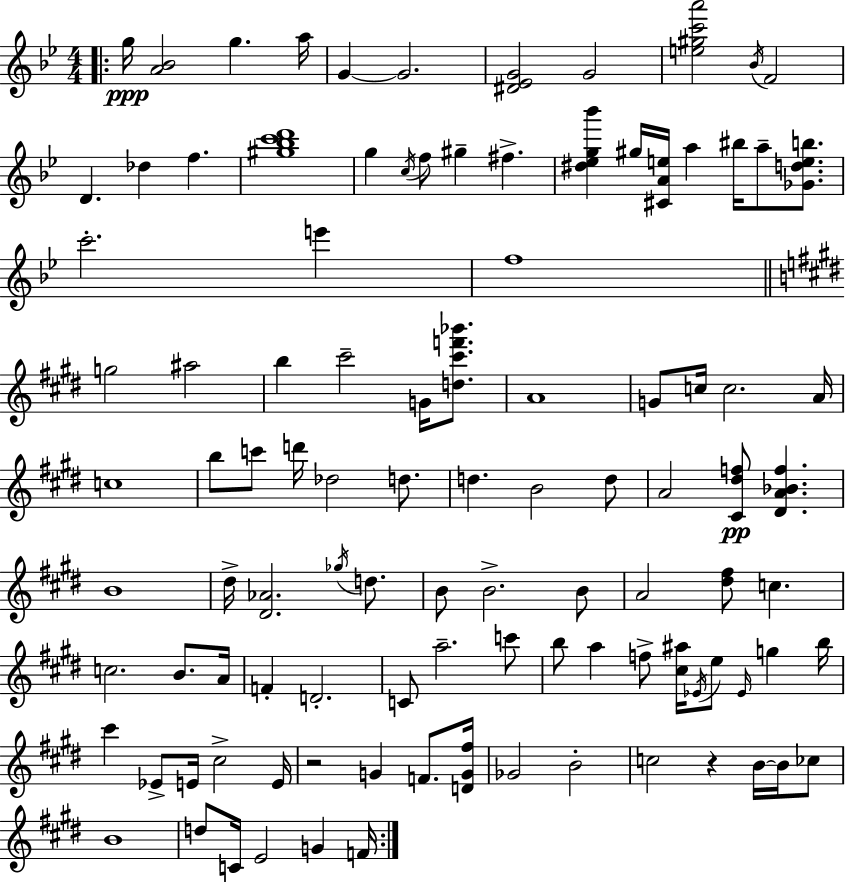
{
  \clef treble
  \numericTimeSignature
  \time 4/4
  \key g \minor
  \repeat volta 2 { \bar ".|:" g''16\ppp <a' bes'>2 g''4. a''16 | g'4~ g'2. | <dis' ees' g'>2 g'2 | <e'' gis'' c''' a'''>2 \acciaccatura { bes'16 } f'2 | \break d'4. des''4 f''4. | <gis'' bes'' c''' d'''>1 | g''4 \acciaccatura { c''16 } f''8 gis''4-- fis''4.-> | <dis'' ees'' g'' bes'''>4 gis''16 <cis' a' e''>16 a''4 bis''16 a''8-- <ges' d'' e'' b''>8. | \break c'''2.-. e'''4 | f''1 | \bar "||" \break \key e \major g''2 ais''2 | b''4 cis'''2-- g'16 <d'' cis''' f''' bes'''>8. | a'1 | g'8 c''16 c''2. a'16 | \break c''1 | b''8 c'''8 d'''16 des''2 d''8. | d''4. b'2 d''8 | a'2 <cis' dis'' f''>8\pp <dis' a' bes' f''>4. | \break b'1 | dis''16-> <dis' aes'>2. \acciaccatura { ges''16 } d''8. | b'8 b'2.-> b'8 | a'2 <dis'' fis''>8 c''4. | \break c''2. b'8. a'16 | f'4-. d'2.-. | c'8 a''2.-- c'''8 | b''8 a''4 f''8-> <cis'' ais''>16 \acciaccatura { ees'16 } e''8 \grace { ees'16 } g''4 b''16 | \break cis'''4 ees'8-> e'16 cis''2-> e'16 | r2 g'4 f'8. <d' g' fis''>16 | ges'2 b'2-. | c''2 r4 b'16~ b'16 ces''8 | \break b'1 | d''8 c'16 e'2 g'4 f'16 | }
}